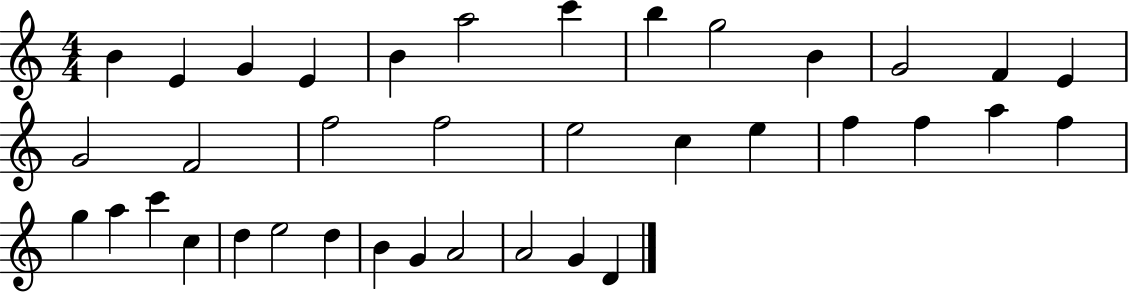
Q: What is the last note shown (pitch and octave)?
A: D4